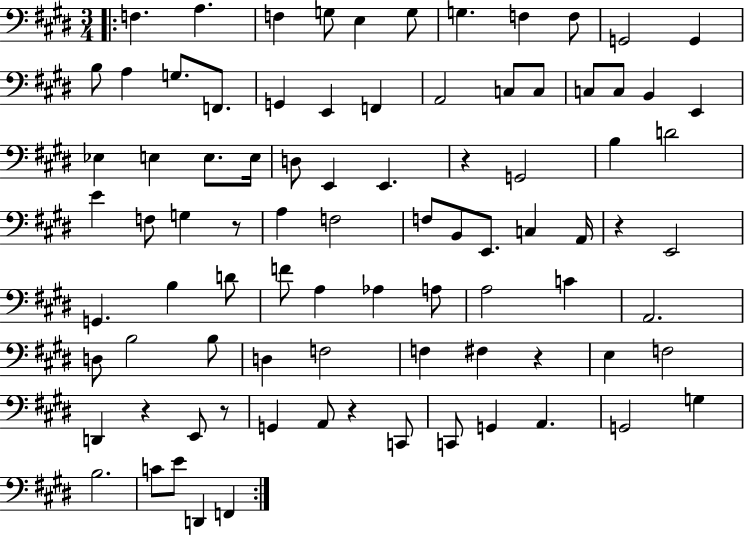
{
  \clef bass
  \numericTimeSignature
  \time 3/4
  \key e \major
  \repeat volta 2 { \bar ".|:" f4. a4. | f4 g8 e4 g8 | g4. f4 f8 | g,2 g,4 | \break b8 a4 g8. f,8. | g,4 e,4 f,4 | a,2 c8 c8 | c8 c8 b,4 e,4 | \break ees4 e4 e8. e16 | d8 e,4 e,4. | r4 g,2 | b4 d'2 | \break e'4 f8 g4 r8 | a4 f2 | f8 b,8 e,8. c4 a,16 | r4 e,2 | \break g,4. b4 d'8 | f'8 a4 aes4 a8 | a2 c'4 | a,2. | \break d8 b2 b8 | d4 f2 | f4 fis4 r4 | e4 f2 | \break d,4 r4 e,8 r8 | g,4 a,8 r4 c,8 | c,8 g,4 a,4. | g,2 g4 | \break b2. | c'8 e'8 d,4 f,4 | }
}